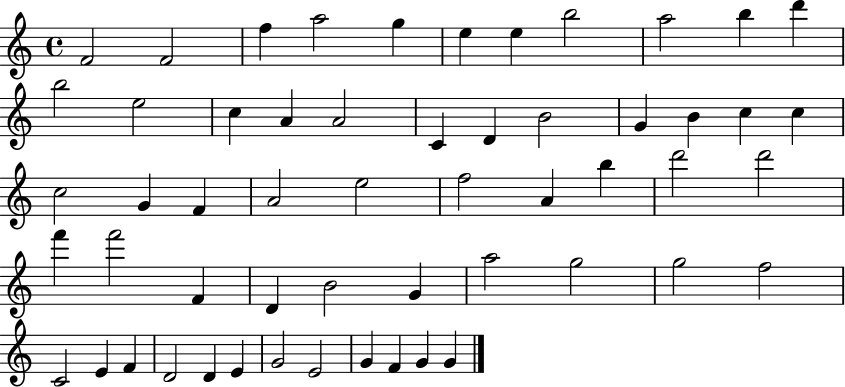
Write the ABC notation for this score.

X:1
T:
M:C
L:1/8
K:C
F4 F4 | f2 a4 g2 | e2 e2 b4 | a4 b2 d'2 |
b4 e4 | c2 A2 A4 | C2 D2 B4 | G2 B2 c2 c2 |
c4 G2 F2 | A4 e4 | f4 A2 b2 | d'4 d'4 |
f'2 f'4 F2 | D2 B4 G2 | a4 g4 | g4 f4 |
C4 E2 F2 | D4 D2 E2 | G4 E4 | G2 F2 G2 G2 |]